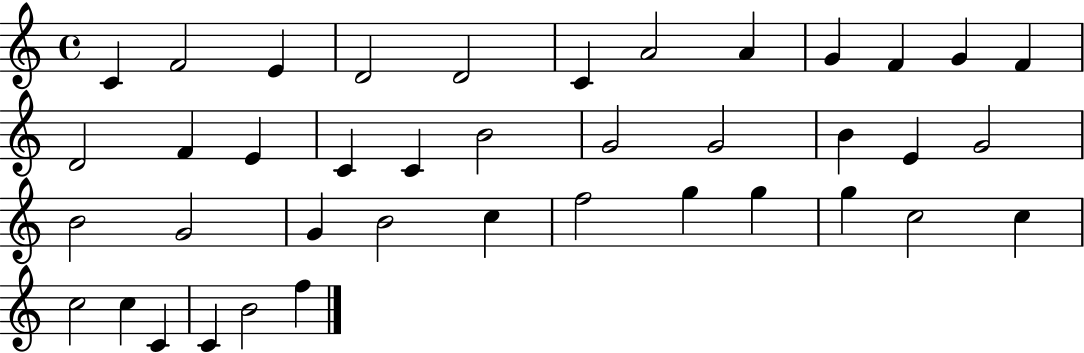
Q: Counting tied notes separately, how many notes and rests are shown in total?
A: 40